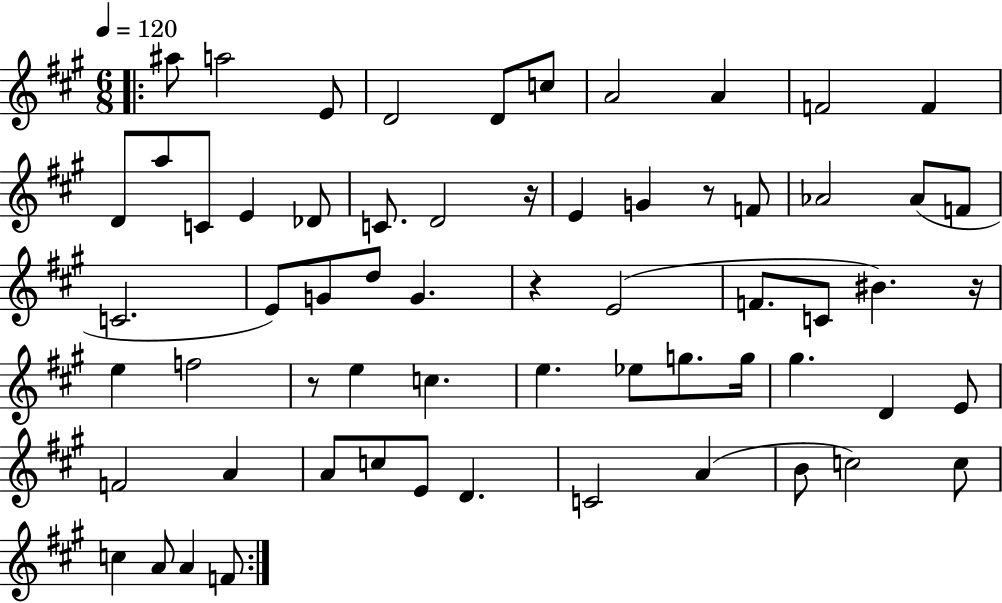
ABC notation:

X:1
T:
M:6/8
L:1/8
Q:1/4=120
K:A
|: ^a =a4 E | D4 D =c | A4 A2 | =F4 =F2 |
D a =C E2 _D | =C3/2 D4 z/2 | E2 =G2 z =F | _A4 (_A =F |
=C6 | E) =G d =G3 | z2 (E4 | =F3/2 =C ^B3) z/2 |
e2 =f4 | z e2 =c3 | e3 _e =g3/2 =g/2 | g3 D2 E |
=F4 A2 | A =c E D3 | =C4 (A2 | B =c4) =c |
=c2 A A2 =F :|